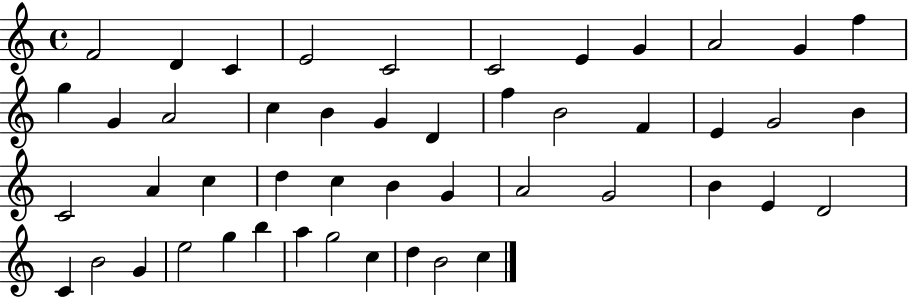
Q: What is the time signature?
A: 4/4